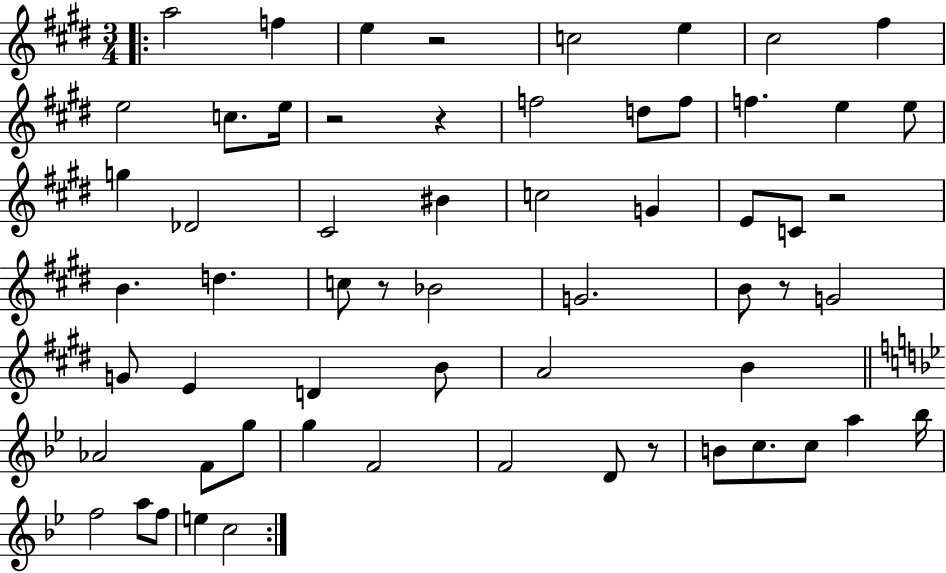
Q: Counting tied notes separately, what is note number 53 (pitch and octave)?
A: E5